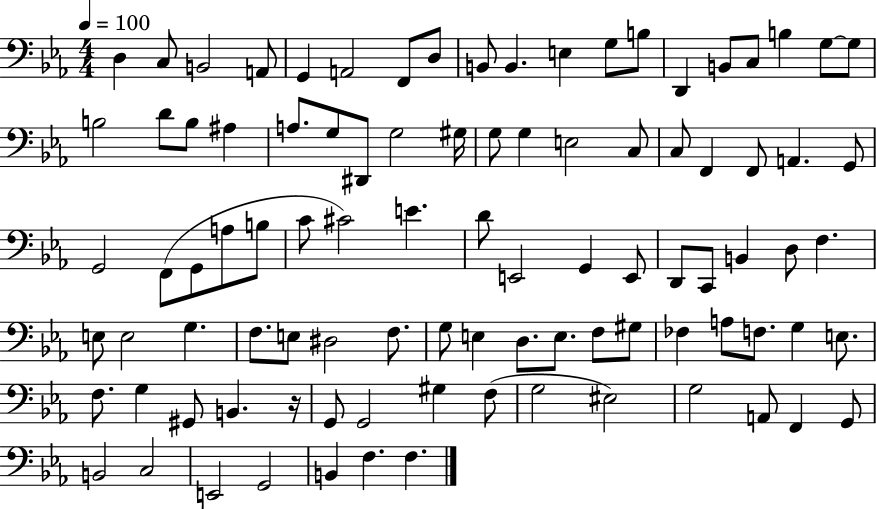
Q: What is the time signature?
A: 4/4